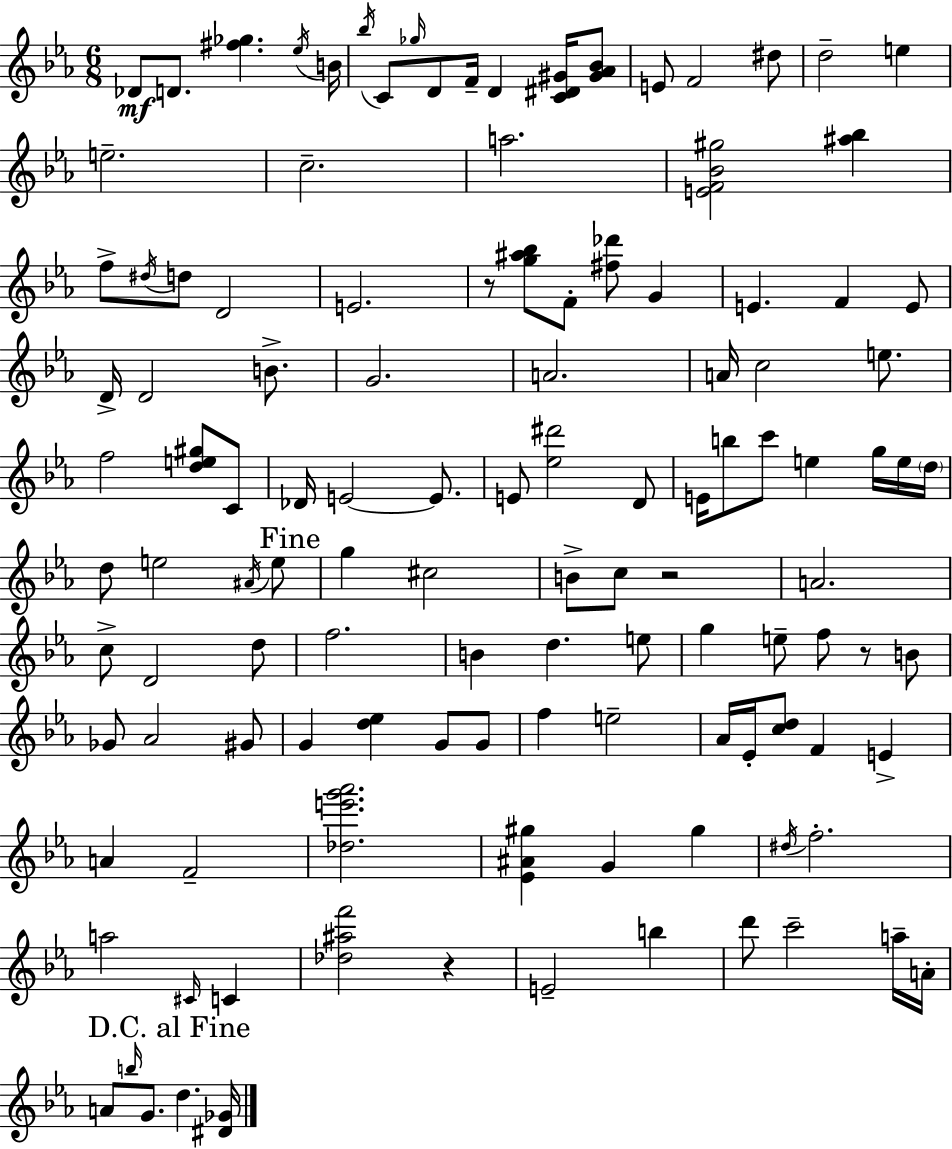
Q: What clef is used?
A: treble